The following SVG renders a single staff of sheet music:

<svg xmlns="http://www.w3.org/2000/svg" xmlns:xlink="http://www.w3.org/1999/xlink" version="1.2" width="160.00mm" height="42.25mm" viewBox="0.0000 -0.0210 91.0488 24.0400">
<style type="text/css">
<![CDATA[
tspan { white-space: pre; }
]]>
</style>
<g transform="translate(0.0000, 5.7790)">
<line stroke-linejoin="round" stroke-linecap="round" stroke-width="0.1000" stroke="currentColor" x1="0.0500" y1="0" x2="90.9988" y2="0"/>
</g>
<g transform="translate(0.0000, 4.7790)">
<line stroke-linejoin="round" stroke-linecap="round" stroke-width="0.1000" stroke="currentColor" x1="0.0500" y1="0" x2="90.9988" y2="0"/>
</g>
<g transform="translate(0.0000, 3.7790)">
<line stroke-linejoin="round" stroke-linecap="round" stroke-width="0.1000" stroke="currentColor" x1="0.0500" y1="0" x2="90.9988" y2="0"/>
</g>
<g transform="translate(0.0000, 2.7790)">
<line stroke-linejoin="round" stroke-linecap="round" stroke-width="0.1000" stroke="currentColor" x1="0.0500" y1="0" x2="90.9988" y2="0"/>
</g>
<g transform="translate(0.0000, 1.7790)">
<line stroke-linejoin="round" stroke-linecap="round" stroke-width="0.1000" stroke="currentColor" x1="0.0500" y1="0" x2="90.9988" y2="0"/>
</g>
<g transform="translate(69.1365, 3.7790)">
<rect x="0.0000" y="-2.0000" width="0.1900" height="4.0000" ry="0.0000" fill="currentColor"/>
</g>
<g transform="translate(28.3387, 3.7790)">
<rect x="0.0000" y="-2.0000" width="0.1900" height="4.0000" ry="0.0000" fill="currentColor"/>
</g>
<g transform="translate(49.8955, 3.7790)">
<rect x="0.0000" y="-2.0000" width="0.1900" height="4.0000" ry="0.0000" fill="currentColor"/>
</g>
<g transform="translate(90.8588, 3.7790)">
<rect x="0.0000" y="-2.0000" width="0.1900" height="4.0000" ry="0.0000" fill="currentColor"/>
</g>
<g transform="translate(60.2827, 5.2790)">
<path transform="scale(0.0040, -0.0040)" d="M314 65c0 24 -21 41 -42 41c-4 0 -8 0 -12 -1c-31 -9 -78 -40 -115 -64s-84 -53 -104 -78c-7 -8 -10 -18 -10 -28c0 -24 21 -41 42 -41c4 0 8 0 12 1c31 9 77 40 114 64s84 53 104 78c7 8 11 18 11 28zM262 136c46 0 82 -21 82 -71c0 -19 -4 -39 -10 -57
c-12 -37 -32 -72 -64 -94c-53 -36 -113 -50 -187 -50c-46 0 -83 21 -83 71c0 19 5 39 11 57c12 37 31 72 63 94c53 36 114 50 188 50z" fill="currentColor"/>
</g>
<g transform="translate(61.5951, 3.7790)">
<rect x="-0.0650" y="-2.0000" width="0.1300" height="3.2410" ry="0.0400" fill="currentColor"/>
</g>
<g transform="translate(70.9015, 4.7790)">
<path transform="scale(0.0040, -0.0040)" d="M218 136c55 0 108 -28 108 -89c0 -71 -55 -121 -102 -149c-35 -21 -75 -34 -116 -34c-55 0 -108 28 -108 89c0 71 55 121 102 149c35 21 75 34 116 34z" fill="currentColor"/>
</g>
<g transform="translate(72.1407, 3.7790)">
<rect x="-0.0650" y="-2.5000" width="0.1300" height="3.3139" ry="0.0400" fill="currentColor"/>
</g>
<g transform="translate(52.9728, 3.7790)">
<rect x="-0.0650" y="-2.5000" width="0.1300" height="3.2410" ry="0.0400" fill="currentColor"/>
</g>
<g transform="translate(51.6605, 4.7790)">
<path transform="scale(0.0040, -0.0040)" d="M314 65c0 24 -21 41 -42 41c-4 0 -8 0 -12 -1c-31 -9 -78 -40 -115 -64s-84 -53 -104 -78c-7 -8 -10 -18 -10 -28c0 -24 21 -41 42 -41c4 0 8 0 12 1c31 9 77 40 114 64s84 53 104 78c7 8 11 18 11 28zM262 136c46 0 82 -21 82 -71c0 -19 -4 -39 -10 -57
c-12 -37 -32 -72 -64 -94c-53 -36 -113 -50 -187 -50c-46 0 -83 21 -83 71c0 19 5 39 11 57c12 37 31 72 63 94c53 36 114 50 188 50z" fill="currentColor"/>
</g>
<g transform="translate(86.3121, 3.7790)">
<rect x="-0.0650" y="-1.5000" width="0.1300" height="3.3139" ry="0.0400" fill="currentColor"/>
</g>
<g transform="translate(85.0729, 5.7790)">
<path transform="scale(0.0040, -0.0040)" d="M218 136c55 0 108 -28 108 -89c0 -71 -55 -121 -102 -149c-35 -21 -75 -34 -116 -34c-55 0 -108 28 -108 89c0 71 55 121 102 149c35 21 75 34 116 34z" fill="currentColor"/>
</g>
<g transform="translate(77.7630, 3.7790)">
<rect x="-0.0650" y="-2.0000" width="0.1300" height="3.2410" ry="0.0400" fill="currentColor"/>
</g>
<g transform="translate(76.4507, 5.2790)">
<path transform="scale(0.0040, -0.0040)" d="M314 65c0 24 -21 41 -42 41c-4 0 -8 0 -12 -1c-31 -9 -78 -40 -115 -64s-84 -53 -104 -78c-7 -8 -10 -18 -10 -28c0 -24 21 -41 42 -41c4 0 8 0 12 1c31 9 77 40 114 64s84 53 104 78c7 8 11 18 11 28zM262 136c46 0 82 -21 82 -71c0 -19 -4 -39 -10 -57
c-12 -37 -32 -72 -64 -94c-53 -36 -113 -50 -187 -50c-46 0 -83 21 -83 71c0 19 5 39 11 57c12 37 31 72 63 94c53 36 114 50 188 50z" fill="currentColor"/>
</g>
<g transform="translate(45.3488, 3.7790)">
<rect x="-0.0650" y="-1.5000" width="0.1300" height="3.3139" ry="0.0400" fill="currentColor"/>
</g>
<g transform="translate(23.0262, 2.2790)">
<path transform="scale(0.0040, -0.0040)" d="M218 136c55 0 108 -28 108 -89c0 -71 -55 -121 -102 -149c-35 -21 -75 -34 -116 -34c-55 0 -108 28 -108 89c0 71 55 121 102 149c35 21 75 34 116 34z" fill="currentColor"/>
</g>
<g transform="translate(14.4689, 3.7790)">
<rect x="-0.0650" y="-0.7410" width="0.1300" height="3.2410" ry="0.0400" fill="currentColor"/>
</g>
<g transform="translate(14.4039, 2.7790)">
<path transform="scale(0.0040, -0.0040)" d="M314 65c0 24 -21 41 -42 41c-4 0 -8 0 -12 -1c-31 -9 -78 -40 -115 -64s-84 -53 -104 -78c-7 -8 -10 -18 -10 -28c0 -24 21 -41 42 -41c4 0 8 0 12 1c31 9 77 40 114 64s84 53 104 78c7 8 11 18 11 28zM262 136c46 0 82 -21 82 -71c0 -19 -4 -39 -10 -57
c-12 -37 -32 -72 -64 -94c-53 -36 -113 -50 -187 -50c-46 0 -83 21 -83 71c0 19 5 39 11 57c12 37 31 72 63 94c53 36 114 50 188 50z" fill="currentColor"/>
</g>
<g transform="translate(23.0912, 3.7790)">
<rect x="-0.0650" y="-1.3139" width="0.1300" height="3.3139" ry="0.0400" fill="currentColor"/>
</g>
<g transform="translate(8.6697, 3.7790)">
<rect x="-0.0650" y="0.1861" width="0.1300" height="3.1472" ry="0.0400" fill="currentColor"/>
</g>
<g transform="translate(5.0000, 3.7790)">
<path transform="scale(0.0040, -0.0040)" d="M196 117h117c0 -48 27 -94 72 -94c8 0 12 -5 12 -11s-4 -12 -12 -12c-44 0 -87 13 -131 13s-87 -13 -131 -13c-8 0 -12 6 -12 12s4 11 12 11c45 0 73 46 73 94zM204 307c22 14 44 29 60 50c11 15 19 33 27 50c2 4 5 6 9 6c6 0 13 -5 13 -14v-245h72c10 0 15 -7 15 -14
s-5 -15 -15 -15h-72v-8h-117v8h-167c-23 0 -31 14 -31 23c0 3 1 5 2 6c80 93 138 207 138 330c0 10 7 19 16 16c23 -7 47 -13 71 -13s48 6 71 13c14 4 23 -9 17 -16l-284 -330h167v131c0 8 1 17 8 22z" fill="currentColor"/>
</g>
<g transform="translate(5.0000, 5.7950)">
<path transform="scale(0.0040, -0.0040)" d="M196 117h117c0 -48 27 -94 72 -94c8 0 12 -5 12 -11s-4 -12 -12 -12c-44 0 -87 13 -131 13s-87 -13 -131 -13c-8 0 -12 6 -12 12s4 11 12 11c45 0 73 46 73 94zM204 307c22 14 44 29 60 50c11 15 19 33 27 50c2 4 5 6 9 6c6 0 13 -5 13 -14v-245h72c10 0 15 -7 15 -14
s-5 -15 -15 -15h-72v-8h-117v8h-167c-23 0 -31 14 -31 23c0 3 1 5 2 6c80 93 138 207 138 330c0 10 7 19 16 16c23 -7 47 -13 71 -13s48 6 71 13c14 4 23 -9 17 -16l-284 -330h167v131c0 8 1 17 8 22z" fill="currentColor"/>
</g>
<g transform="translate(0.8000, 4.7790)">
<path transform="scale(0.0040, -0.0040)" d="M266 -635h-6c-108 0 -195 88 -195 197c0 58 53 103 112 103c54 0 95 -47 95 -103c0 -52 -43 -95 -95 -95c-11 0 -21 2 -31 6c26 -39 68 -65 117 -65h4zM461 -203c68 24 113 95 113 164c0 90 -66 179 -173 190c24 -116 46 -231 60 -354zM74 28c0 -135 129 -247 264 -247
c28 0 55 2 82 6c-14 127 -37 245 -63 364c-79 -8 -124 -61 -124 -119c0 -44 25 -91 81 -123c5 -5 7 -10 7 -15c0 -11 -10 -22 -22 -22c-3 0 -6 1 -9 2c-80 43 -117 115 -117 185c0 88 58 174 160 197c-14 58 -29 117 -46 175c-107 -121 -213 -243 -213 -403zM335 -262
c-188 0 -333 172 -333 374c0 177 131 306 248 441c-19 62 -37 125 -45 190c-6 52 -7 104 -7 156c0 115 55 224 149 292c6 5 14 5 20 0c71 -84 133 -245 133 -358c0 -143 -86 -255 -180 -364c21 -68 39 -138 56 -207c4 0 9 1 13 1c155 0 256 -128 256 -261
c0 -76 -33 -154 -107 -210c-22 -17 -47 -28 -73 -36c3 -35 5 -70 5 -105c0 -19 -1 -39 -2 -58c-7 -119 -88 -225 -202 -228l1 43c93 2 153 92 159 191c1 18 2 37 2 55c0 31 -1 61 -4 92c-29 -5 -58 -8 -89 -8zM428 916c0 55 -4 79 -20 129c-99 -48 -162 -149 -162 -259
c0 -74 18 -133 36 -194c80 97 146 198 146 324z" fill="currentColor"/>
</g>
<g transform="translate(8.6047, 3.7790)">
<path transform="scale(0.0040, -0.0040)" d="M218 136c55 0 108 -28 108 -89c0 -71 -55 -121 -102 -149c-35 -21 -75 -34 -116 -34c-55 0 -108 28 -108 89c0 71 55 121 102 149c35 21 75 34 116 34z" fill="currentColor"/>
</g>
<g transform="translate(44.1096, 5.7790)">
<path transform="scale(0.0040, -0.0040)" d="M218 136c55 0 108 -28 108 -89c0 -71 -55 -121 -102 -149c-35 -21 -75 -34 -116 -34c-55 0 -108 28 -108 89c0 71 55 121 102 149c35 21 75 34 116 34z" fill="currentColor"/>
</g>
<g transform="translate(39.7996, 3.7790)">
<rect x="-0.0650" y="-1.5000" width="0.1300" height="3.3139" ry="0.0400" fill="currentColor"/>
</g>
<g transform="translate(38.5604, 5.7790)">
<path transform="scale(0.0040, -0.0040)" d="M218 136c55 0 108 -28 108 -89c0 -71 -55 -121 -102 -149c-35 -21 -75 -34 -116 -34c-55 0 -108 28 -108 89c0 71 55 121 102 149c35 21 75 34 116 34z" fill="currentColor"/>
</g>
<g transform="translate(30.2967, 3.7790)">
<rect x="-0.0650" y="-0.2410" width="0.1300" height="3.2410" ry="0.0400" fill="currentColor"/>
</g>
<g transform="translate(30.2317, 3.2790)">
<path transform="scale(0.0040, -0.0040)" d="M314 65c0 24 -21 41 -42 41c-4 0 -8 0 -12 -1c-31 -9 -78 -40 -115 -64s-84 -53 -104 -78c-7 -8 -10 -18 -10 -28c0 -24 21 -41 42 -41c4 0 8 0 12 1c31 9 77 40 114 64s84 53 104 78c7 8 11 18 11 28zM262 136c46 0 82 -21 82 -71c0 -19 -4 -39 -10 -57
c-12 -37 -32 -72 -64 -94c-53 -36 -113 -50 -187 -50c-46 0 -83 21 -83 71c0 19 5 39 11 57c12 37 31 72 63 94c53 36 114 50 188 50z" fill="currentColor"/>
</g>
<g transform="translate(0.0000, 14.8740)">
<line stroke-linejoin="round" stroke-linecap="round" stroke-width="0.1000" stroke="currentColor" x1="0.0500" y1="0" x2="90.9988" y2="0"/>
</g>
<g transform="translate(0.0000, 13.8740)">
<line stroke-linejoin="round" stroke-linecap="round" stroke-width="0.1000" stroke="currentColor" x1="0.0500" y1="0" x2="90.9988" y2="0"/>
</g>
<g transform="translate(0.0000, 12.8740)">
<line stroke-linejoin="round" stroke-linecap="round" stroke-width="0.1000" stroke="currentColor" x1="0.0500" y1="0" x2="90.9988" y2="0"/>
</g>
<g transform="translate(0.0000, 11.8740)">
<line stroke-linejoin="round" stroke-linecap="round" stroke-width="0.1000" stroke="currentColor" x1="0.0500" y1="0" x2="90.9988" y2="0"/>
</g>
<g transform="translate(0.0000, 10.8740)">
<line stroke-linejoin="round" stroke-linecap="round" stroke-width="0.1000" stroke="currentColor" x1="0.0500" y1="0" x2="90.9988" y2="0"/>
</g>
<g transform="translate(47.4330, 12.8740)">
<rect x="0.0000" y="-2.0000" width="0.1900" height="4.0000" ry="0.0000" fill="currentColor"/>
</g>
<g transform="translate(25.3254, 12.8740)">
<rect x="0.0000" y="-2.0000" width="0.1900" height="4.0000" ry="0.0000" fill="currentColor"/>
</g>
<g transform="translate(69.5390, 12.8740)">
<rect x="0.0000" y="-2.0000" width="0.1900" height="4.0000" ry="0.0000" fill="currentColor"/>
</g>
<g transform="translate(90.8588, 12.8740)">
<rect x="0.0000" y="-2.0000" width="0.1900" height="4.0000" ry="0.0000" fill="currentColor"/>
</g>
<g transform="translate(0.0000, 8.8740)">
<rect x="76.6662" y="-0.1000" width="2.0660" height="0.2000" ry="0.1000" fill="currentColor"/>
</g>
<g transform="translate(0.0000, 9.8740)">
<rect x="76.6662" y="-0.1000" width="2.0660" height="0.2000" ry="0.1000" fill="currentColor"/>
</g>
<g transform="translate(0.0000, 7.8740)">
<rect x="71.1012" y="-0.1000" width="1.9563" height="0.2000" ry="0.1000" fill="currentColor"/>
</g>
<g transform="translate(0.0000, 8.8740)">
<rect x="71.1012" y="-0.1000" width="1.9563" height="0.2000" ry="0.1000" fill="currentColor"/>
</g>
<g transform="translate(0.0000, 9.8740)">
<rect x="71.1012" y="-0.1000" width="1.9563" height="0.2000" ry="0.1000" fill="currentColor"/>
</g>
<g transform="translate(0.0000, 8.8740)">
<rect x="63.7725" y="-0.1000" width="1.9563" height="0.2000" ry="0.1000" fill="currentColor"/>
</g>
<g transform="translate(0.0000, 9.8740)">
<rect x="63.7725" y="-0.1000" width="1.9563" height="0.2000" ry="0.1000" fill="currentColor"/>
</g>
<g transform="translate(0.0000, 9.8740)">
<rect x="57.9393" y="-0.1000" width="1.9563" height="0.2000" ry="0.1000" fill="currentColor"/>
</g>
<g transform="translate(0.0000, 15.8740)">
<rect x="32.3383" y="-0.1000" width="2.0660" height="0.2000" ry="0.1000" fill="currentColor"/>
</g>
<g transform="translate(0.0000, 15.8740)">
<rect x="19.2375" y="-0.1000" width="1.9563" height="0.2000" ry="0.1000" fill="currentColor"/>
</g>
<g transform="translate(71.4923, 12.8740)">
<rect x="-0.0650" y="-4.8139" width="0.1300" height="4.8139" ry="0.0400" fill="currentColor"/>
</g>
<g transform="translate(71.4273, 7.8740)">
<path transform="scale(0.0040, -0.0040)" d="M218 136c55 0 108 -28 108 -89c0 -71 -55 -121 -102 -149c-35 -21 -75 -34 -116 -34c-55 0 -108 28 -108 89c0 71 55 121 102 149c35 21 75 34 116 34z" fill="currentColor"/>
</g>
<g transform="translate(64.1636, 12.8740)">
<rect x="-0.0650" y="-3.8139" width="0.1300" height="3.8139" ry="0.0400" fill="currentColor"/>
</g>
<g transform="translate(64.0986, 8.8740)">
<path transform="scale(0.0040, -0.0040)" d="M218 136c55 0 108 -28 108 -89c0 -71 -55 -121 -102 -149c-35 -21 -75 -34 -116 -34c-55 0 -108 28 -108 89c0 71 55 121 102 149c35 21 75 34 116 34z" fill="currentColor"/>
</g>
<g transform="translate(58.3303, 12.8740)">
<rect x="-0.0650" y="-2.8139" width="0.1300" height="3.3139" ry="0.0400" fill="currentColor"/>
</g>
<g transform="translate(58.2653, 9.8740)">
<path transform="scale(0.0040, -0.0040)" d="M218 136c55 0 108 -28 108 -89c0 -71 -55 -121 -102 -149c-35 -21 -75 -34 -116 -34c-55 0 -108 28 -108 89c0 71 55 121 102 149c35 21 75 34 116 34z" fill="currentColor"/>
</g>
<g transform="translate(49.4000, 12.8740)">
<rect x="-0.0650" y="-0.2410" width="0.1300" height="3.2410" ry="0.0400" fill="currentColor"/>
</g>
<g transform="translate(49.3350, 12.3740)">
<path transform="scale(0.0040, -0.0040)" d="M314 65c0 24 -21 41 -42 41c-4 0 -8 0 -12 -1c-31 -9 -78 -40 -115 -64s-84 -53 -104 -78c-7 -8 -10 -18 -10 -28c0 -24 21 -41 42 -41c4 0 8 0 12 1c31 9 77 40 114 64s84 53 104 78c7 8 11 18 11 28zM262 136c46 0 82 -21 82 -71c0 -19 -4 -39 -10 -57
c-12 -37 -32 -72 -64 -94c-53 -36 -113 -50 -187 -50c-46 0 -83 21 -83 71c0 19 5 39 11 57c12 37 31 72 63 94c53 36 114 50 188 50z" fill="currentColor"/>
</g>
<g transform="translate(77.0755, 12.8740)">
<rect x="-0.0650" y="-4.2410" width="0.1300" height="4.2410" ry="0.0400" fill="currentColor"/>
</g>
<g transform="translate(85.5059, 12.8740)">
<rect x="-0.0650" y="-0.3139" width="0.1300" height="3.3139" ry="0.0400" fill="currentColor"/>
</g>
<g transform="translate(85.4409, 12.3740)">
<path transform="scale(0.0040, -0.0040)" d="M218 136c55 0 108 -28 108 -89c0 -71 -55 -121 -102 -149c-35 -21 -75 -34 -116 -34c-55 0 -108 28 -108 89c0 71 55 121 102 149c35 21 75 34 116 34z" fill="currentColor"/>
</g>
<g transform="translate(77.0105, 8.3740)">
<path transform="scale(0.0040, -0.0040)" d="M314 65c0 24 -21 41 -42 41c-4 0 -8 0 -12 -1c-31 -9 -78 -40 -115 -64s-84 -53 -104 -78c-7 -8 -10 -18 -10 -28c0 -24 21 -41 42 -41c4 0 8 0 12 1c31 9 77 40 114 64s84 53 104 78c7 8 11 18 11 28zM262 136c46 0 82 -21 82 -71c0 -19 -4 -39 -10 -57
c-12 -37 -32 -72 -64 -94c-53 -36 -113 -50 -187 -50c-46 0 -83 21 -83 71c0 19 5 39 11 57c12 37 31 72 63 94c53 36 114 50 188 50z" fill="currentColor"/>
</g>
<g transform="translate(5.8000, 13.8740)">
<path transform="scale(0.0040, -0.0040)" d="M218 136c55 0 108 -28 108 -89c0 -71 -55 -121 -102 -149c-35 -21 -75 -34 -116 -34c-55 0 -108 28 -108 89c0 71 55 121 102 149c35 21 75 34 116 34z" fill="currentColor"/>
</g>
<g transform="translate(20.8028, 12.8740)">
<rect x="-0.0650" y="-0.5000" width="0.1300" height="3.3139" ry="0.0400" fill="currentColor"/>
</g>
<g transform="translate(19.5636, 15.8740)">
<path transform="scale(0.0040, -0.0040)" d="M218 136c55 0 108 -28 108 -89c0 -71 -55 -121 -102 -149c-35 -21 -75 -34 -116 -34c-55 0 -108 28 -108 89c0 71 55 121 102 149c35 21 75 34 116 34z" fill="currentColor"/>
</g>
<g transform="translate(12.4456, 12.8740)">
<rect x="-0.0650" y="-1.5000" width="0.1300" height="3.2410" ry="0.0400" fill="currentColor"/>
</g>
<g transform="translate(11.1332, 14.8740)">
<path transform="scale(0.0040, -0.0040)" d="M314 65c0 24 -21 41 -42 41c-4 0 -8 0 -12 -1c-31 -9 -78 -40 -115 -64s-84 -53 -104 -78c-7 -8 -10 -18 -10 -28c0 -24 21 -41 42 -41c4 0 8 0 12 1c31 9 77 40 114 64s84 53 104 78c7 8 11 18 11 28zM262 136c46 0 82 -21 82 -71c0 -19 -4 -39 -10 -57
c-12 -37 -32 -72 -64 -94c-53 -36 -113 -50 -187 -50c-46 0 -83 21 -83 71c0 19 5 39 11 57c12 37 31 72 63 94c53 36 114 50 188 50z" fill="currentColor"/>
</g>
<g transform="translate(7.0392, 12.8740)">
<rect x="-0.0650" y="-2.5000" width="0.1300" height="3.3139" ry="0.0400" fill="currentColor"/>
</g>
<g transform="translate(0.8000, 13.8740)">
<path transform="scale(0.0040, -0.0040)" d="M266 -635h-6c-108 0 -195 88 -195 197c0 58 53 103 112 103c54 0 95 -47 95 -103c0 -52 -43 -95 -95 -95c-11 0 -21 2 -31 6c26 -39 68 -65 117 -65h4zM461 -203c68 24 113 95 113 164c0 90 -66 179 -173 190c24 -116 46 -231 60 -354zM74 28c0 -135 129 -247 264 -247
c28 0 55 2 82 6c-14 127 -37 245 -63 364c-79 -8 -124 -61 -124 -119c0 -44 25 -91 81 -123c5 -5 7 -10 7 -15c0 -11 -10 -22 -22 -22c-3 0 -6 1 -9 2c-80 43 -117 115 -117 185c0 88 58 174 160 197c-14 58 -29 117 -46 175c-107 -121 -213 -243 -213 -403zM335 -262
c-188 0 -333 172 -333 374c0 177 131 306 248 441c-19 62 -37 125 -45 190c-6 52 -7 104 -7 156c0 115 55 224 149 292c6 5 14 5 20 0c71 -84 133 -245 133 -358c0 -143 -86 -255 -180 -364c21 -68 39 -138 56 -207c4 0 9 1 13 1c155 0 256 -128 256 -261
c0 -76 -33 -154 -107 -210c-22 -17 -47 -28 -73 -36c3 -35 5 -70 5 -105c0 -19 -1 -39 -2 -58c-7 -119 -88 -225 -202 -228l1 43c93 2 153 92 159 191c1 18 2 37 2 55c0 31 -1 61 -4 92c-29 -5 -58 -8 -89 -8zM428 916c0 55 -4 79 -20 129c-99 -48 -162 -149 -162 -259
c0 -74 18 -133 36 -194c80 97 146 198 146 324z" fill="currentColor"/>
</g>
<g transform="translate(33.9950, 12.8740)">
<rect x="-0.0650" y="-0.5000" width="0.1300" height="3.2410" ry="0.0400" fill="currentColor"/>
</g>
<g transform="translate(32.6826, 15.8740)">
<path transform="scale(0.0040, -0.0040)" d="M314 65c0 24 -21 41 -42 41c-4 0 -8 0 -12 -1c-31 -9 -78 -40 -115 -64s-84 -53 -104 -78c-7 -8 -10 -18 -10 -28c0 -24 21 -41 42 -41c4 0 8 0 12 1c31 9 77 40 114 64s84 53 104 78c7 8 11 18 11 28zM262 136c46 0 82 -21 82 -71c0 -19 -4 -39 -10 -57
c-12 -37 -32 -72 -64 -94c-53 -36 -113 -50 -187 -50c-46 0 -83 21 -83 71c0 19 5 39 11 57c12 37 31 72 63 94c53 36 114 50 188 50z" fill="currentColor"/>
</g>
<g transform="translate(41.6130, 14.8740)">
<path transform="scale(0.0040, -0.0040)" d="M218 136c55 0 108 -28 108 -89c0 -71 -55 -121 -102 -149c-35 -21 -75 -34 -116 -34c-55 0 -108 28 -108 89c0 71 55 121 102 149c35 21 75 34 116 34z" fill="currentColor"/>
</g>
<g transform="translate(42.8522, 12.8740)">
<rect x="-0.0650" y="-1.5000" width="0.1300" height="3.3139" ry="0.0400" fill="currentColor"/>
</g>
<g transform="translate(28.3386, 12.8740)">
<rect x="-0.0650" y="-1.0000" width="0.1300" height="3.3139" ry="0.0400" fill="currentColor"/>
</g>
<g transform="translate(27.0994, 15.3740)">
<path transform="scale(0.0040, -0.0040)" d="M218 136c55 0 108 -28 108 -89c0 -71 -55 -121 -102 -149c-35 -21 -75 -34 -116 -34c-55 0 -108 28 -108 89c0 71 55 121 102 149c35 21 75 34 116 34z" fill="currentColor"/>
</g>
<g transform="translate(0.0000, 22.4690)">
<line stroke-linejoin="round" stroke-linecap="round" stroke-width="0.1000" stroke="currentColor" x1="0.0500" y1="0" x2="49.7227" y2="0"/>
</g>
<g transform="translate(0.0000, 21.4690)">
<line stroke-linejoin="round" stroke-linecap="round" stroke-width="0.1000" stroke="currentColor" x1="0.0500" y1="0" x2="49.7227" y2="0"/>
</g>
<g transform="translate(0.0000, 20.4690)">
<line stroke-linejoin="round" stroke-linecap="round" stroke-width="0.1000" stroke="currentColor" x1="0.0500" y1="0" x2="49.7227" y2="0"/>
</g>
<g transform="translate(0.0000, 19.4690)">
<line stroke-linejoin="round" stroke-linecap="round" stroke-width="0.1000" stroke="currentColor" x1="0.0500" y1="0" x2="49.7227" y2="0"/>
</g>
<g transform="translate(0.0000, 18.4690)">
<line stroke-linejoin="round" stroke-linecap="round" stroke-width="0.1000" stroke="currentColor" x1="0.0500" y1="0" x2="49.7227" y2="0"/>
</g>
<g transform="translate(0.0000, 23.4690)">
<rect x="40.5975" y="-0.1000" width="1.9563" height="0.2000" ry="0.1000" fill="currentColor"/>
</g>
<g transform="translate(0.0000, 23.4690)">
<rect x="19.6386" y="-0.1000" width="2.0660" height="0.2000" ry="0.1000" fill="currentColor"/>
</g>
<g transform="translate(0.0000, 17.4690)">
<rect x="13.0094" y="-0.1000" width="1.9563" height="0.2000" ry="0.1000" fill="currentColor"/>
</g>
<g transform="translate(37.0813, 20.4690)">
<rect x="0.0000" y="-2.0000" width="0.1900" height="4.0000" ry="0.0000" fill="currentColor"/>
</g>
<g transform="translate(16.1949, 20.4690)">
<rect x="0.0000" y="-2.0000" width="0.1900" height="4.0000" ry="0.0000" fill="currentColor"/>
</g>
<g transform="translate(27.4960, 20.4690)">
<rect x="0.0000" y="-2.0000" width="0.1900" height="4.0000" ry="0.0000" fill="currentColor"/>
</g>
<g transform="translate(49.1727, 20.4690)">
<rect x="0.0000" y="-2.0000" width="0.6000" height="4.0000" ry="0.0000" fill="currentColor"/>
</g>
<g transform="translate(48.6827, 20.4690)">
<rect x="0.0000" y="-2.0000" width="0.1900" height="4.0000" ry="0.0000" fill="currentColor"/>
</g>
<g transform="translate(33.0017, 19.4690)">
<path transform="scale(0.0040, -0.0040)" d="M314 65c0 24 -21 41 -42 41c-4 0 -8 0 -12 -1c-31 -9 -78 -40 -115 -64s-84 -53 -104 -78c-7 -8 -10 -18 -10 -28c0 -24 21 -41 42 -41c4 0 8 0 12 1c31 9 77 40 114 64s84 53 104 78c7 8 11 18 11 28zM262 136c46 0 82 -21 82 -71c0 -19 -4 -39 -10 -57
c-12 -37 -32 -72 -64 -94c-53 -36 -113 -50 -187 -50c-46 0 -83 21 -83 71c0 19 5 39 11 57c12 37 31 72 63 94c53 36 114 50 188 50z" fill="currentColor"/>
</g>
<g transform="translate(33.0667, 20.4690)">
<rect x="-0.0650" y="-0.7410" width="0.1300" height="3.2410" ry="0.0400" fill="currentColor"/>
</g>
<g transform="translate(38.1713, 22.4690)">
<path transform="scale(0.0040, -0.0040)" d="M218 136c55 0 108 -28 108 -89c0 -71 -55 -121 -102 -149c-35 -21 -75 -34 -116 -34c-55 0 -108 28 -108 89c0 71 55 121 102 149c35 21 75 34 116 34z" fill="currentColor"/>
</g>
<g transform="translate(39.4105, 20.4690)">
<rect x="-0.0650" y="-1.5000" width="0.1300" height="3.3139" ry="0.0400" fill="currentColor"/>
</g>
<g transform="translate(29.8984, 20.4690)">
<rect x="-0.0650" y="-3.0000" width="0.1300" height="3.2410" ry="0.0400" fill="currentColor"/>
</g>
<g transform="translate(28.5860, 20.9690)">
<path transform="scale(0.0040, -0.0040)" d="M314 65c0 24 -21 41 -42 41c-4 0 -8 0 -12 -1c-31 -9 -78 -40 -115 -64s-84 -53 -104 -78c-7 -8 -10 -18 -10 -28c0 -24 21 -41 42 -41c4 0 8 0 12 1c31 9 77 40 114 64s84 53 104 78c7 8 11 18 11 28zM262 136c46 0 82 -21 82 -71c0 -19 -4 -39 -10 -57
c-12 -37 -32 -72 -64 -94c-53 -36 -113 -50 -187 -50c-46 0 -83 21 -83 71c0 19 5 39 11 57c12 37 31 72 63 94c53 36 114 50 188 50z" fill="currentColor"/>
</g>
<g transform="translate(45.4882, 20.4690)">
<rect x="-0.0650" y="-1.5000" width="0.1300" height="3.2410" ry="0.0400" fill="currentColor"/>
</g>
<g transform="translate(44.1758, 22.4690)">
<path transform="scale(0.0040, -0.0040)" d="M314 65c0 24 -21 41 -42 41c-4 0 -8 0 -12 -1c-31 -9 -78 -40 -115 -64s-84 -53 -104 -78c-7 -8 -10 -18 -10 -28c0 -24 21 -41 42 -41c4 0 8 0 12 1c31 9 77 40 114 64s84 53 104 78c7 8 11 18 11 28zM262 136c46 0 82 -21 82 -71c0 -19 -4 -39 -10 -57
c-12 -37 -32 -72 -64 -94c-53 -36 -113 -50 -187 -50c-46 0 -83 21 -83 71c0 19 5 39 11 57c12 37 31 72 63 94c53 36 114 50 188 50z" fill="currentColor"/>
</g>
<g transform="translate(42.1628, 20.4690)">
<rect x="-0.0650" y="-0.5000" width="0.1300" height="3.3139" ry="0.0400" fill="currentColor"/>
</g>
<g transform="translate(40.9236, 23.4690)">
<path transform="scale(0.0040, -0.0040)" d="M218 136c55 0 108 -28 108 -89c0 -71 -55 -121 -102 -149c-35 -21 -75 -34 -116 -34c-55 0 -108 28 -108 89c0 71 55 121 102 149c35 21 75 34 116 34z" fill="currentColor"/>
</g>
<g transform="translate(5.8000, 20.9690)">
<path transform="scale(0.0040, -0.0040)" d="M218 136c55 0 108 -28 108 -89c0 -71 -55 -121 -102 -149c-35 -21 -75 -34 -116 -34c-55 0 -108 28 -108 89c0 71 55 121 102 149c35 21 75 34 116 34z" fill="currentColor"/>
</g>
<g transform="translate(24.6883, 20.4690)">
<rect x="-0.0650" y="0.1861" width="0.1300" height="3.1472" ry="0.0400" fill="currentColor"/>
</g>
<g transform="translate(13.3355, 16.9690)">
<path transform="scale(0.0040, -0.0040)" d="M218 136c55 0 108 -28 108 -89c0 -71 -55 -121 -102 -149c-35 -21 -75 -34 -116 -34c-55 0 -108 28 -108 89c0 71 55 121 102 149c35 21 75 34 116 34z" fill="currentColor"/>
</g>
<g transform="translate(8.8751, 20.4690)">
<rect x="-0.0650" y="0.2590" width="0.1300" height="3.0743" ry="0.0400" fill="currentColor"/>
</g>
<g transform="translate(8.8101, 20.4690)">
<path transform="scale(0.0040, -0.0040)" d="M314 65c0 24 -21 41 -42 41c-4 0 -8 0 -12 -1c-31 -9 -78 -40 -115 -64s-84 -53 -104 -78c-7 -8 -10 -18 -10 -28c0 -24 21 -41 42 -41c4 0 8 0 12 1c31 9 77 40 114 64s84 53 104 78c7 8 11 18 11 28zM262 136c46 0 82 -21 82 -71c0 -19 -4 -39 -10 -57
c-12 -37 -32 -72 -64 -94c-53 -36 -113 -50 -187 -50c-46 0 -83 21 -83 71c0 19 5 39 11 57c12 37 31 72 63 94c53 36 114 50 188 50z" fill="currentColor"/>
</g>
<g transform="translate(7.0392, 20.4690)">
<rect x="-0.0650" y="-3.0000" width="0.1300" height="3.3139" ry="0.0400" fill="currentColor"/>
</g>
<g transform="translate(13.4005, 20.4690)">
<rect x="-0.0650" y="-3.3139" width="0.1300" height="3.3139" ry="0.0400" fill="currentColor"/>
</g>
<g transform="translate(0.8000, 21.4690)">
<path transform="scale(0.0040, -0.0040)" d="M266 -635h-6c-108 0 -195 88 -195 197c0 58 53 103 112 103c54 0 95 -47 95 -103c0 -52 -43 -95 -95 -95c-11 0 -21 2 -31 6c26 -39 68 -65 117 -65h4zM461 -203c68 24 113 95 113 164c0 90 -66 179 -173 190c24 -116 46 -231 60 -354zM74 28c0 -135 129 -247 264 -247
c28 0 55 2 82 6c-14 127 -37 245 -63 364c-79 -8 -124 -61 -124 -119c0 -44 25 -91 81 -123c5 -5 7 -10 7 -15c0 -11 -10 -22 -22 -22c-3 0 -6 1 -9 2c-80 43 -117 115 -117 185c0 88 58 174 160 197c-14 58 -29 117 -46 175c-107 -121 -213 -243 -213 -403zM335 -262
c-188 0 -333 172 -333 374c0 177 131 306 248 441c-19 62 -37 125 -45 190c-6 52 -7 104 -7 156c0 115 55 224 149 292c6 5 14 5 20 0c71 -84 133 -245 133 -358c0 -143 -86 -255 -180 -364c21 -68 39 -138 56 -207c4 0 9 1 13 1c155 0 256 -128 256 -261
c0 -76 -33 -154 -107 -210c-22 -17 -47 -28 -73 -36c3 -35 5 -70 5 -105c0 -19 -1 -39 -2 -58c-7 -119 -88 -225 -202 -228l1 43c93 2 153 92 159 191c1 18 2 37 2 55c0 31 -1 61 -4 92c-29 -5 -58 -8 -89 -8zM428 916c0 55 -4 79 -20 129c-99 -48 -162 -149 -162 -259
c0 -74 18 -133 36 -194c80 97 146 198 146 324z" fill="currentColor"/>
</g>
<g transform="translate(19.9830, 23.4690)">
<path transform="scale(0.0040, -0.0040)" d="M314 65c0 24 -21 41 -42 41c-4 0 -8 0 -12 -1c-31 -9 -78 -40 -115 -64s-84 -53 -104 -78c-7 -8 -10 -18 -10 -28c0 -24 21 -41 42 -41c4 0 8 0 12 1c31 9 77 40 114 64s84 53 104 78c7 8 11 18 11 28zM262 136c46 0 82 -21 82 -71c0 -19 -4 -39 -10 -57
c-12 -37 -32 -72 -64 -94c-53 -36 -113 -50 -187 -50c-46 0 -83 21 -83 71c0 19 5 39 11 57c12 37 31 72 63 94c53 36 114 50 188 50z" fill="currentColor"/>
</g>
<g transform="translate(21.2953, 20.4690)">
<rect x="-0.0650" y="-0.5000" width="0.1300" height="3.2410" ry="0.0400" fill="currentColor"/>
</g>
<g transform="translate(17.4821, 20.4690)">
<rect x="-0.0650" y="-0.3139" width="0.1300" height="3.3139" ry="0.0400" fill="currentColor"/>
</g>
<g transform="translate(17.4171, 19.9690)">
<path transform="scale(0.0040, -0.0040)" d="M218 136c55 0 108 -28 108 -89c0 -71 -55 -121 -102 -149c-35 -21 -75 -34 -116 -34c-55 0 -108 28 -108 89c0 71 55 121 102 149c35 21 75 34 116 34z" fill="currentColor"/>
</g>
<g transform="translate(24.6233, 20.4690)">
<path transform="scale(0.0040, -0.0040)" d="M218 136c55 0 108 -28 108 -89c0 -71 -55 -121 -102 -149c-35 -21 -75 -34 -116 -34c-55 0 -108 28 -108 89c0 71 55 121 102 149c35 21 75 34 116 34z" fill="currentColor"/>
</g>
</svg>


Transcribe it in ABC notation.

X:1
T:
M:4/4
L:1/8
K:C
B2 d4 e2 | c4 E2 E2 | G4 F4 | G2 F4 E2 |
G2 E4 C2 | D2 C4 E2 | c4 a2 c'2 | e'2 d'4 c2 |
A2 B4 b2 | c2 C4 B2 | A4 d4 | E2 C2 E4 |]